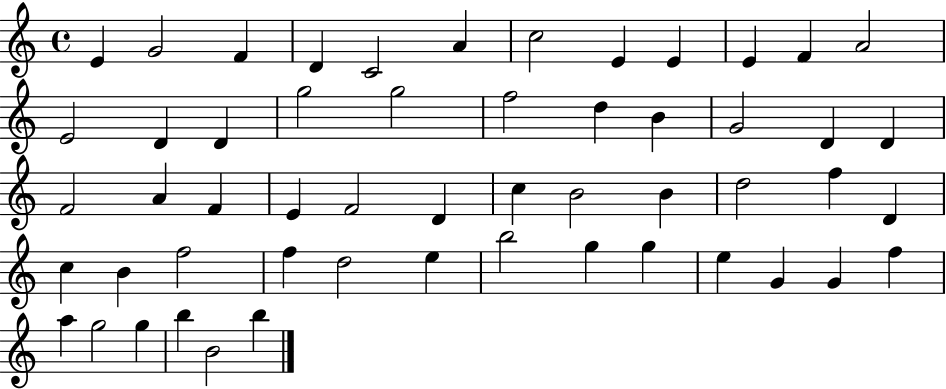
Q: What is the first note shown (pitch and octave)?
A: E4